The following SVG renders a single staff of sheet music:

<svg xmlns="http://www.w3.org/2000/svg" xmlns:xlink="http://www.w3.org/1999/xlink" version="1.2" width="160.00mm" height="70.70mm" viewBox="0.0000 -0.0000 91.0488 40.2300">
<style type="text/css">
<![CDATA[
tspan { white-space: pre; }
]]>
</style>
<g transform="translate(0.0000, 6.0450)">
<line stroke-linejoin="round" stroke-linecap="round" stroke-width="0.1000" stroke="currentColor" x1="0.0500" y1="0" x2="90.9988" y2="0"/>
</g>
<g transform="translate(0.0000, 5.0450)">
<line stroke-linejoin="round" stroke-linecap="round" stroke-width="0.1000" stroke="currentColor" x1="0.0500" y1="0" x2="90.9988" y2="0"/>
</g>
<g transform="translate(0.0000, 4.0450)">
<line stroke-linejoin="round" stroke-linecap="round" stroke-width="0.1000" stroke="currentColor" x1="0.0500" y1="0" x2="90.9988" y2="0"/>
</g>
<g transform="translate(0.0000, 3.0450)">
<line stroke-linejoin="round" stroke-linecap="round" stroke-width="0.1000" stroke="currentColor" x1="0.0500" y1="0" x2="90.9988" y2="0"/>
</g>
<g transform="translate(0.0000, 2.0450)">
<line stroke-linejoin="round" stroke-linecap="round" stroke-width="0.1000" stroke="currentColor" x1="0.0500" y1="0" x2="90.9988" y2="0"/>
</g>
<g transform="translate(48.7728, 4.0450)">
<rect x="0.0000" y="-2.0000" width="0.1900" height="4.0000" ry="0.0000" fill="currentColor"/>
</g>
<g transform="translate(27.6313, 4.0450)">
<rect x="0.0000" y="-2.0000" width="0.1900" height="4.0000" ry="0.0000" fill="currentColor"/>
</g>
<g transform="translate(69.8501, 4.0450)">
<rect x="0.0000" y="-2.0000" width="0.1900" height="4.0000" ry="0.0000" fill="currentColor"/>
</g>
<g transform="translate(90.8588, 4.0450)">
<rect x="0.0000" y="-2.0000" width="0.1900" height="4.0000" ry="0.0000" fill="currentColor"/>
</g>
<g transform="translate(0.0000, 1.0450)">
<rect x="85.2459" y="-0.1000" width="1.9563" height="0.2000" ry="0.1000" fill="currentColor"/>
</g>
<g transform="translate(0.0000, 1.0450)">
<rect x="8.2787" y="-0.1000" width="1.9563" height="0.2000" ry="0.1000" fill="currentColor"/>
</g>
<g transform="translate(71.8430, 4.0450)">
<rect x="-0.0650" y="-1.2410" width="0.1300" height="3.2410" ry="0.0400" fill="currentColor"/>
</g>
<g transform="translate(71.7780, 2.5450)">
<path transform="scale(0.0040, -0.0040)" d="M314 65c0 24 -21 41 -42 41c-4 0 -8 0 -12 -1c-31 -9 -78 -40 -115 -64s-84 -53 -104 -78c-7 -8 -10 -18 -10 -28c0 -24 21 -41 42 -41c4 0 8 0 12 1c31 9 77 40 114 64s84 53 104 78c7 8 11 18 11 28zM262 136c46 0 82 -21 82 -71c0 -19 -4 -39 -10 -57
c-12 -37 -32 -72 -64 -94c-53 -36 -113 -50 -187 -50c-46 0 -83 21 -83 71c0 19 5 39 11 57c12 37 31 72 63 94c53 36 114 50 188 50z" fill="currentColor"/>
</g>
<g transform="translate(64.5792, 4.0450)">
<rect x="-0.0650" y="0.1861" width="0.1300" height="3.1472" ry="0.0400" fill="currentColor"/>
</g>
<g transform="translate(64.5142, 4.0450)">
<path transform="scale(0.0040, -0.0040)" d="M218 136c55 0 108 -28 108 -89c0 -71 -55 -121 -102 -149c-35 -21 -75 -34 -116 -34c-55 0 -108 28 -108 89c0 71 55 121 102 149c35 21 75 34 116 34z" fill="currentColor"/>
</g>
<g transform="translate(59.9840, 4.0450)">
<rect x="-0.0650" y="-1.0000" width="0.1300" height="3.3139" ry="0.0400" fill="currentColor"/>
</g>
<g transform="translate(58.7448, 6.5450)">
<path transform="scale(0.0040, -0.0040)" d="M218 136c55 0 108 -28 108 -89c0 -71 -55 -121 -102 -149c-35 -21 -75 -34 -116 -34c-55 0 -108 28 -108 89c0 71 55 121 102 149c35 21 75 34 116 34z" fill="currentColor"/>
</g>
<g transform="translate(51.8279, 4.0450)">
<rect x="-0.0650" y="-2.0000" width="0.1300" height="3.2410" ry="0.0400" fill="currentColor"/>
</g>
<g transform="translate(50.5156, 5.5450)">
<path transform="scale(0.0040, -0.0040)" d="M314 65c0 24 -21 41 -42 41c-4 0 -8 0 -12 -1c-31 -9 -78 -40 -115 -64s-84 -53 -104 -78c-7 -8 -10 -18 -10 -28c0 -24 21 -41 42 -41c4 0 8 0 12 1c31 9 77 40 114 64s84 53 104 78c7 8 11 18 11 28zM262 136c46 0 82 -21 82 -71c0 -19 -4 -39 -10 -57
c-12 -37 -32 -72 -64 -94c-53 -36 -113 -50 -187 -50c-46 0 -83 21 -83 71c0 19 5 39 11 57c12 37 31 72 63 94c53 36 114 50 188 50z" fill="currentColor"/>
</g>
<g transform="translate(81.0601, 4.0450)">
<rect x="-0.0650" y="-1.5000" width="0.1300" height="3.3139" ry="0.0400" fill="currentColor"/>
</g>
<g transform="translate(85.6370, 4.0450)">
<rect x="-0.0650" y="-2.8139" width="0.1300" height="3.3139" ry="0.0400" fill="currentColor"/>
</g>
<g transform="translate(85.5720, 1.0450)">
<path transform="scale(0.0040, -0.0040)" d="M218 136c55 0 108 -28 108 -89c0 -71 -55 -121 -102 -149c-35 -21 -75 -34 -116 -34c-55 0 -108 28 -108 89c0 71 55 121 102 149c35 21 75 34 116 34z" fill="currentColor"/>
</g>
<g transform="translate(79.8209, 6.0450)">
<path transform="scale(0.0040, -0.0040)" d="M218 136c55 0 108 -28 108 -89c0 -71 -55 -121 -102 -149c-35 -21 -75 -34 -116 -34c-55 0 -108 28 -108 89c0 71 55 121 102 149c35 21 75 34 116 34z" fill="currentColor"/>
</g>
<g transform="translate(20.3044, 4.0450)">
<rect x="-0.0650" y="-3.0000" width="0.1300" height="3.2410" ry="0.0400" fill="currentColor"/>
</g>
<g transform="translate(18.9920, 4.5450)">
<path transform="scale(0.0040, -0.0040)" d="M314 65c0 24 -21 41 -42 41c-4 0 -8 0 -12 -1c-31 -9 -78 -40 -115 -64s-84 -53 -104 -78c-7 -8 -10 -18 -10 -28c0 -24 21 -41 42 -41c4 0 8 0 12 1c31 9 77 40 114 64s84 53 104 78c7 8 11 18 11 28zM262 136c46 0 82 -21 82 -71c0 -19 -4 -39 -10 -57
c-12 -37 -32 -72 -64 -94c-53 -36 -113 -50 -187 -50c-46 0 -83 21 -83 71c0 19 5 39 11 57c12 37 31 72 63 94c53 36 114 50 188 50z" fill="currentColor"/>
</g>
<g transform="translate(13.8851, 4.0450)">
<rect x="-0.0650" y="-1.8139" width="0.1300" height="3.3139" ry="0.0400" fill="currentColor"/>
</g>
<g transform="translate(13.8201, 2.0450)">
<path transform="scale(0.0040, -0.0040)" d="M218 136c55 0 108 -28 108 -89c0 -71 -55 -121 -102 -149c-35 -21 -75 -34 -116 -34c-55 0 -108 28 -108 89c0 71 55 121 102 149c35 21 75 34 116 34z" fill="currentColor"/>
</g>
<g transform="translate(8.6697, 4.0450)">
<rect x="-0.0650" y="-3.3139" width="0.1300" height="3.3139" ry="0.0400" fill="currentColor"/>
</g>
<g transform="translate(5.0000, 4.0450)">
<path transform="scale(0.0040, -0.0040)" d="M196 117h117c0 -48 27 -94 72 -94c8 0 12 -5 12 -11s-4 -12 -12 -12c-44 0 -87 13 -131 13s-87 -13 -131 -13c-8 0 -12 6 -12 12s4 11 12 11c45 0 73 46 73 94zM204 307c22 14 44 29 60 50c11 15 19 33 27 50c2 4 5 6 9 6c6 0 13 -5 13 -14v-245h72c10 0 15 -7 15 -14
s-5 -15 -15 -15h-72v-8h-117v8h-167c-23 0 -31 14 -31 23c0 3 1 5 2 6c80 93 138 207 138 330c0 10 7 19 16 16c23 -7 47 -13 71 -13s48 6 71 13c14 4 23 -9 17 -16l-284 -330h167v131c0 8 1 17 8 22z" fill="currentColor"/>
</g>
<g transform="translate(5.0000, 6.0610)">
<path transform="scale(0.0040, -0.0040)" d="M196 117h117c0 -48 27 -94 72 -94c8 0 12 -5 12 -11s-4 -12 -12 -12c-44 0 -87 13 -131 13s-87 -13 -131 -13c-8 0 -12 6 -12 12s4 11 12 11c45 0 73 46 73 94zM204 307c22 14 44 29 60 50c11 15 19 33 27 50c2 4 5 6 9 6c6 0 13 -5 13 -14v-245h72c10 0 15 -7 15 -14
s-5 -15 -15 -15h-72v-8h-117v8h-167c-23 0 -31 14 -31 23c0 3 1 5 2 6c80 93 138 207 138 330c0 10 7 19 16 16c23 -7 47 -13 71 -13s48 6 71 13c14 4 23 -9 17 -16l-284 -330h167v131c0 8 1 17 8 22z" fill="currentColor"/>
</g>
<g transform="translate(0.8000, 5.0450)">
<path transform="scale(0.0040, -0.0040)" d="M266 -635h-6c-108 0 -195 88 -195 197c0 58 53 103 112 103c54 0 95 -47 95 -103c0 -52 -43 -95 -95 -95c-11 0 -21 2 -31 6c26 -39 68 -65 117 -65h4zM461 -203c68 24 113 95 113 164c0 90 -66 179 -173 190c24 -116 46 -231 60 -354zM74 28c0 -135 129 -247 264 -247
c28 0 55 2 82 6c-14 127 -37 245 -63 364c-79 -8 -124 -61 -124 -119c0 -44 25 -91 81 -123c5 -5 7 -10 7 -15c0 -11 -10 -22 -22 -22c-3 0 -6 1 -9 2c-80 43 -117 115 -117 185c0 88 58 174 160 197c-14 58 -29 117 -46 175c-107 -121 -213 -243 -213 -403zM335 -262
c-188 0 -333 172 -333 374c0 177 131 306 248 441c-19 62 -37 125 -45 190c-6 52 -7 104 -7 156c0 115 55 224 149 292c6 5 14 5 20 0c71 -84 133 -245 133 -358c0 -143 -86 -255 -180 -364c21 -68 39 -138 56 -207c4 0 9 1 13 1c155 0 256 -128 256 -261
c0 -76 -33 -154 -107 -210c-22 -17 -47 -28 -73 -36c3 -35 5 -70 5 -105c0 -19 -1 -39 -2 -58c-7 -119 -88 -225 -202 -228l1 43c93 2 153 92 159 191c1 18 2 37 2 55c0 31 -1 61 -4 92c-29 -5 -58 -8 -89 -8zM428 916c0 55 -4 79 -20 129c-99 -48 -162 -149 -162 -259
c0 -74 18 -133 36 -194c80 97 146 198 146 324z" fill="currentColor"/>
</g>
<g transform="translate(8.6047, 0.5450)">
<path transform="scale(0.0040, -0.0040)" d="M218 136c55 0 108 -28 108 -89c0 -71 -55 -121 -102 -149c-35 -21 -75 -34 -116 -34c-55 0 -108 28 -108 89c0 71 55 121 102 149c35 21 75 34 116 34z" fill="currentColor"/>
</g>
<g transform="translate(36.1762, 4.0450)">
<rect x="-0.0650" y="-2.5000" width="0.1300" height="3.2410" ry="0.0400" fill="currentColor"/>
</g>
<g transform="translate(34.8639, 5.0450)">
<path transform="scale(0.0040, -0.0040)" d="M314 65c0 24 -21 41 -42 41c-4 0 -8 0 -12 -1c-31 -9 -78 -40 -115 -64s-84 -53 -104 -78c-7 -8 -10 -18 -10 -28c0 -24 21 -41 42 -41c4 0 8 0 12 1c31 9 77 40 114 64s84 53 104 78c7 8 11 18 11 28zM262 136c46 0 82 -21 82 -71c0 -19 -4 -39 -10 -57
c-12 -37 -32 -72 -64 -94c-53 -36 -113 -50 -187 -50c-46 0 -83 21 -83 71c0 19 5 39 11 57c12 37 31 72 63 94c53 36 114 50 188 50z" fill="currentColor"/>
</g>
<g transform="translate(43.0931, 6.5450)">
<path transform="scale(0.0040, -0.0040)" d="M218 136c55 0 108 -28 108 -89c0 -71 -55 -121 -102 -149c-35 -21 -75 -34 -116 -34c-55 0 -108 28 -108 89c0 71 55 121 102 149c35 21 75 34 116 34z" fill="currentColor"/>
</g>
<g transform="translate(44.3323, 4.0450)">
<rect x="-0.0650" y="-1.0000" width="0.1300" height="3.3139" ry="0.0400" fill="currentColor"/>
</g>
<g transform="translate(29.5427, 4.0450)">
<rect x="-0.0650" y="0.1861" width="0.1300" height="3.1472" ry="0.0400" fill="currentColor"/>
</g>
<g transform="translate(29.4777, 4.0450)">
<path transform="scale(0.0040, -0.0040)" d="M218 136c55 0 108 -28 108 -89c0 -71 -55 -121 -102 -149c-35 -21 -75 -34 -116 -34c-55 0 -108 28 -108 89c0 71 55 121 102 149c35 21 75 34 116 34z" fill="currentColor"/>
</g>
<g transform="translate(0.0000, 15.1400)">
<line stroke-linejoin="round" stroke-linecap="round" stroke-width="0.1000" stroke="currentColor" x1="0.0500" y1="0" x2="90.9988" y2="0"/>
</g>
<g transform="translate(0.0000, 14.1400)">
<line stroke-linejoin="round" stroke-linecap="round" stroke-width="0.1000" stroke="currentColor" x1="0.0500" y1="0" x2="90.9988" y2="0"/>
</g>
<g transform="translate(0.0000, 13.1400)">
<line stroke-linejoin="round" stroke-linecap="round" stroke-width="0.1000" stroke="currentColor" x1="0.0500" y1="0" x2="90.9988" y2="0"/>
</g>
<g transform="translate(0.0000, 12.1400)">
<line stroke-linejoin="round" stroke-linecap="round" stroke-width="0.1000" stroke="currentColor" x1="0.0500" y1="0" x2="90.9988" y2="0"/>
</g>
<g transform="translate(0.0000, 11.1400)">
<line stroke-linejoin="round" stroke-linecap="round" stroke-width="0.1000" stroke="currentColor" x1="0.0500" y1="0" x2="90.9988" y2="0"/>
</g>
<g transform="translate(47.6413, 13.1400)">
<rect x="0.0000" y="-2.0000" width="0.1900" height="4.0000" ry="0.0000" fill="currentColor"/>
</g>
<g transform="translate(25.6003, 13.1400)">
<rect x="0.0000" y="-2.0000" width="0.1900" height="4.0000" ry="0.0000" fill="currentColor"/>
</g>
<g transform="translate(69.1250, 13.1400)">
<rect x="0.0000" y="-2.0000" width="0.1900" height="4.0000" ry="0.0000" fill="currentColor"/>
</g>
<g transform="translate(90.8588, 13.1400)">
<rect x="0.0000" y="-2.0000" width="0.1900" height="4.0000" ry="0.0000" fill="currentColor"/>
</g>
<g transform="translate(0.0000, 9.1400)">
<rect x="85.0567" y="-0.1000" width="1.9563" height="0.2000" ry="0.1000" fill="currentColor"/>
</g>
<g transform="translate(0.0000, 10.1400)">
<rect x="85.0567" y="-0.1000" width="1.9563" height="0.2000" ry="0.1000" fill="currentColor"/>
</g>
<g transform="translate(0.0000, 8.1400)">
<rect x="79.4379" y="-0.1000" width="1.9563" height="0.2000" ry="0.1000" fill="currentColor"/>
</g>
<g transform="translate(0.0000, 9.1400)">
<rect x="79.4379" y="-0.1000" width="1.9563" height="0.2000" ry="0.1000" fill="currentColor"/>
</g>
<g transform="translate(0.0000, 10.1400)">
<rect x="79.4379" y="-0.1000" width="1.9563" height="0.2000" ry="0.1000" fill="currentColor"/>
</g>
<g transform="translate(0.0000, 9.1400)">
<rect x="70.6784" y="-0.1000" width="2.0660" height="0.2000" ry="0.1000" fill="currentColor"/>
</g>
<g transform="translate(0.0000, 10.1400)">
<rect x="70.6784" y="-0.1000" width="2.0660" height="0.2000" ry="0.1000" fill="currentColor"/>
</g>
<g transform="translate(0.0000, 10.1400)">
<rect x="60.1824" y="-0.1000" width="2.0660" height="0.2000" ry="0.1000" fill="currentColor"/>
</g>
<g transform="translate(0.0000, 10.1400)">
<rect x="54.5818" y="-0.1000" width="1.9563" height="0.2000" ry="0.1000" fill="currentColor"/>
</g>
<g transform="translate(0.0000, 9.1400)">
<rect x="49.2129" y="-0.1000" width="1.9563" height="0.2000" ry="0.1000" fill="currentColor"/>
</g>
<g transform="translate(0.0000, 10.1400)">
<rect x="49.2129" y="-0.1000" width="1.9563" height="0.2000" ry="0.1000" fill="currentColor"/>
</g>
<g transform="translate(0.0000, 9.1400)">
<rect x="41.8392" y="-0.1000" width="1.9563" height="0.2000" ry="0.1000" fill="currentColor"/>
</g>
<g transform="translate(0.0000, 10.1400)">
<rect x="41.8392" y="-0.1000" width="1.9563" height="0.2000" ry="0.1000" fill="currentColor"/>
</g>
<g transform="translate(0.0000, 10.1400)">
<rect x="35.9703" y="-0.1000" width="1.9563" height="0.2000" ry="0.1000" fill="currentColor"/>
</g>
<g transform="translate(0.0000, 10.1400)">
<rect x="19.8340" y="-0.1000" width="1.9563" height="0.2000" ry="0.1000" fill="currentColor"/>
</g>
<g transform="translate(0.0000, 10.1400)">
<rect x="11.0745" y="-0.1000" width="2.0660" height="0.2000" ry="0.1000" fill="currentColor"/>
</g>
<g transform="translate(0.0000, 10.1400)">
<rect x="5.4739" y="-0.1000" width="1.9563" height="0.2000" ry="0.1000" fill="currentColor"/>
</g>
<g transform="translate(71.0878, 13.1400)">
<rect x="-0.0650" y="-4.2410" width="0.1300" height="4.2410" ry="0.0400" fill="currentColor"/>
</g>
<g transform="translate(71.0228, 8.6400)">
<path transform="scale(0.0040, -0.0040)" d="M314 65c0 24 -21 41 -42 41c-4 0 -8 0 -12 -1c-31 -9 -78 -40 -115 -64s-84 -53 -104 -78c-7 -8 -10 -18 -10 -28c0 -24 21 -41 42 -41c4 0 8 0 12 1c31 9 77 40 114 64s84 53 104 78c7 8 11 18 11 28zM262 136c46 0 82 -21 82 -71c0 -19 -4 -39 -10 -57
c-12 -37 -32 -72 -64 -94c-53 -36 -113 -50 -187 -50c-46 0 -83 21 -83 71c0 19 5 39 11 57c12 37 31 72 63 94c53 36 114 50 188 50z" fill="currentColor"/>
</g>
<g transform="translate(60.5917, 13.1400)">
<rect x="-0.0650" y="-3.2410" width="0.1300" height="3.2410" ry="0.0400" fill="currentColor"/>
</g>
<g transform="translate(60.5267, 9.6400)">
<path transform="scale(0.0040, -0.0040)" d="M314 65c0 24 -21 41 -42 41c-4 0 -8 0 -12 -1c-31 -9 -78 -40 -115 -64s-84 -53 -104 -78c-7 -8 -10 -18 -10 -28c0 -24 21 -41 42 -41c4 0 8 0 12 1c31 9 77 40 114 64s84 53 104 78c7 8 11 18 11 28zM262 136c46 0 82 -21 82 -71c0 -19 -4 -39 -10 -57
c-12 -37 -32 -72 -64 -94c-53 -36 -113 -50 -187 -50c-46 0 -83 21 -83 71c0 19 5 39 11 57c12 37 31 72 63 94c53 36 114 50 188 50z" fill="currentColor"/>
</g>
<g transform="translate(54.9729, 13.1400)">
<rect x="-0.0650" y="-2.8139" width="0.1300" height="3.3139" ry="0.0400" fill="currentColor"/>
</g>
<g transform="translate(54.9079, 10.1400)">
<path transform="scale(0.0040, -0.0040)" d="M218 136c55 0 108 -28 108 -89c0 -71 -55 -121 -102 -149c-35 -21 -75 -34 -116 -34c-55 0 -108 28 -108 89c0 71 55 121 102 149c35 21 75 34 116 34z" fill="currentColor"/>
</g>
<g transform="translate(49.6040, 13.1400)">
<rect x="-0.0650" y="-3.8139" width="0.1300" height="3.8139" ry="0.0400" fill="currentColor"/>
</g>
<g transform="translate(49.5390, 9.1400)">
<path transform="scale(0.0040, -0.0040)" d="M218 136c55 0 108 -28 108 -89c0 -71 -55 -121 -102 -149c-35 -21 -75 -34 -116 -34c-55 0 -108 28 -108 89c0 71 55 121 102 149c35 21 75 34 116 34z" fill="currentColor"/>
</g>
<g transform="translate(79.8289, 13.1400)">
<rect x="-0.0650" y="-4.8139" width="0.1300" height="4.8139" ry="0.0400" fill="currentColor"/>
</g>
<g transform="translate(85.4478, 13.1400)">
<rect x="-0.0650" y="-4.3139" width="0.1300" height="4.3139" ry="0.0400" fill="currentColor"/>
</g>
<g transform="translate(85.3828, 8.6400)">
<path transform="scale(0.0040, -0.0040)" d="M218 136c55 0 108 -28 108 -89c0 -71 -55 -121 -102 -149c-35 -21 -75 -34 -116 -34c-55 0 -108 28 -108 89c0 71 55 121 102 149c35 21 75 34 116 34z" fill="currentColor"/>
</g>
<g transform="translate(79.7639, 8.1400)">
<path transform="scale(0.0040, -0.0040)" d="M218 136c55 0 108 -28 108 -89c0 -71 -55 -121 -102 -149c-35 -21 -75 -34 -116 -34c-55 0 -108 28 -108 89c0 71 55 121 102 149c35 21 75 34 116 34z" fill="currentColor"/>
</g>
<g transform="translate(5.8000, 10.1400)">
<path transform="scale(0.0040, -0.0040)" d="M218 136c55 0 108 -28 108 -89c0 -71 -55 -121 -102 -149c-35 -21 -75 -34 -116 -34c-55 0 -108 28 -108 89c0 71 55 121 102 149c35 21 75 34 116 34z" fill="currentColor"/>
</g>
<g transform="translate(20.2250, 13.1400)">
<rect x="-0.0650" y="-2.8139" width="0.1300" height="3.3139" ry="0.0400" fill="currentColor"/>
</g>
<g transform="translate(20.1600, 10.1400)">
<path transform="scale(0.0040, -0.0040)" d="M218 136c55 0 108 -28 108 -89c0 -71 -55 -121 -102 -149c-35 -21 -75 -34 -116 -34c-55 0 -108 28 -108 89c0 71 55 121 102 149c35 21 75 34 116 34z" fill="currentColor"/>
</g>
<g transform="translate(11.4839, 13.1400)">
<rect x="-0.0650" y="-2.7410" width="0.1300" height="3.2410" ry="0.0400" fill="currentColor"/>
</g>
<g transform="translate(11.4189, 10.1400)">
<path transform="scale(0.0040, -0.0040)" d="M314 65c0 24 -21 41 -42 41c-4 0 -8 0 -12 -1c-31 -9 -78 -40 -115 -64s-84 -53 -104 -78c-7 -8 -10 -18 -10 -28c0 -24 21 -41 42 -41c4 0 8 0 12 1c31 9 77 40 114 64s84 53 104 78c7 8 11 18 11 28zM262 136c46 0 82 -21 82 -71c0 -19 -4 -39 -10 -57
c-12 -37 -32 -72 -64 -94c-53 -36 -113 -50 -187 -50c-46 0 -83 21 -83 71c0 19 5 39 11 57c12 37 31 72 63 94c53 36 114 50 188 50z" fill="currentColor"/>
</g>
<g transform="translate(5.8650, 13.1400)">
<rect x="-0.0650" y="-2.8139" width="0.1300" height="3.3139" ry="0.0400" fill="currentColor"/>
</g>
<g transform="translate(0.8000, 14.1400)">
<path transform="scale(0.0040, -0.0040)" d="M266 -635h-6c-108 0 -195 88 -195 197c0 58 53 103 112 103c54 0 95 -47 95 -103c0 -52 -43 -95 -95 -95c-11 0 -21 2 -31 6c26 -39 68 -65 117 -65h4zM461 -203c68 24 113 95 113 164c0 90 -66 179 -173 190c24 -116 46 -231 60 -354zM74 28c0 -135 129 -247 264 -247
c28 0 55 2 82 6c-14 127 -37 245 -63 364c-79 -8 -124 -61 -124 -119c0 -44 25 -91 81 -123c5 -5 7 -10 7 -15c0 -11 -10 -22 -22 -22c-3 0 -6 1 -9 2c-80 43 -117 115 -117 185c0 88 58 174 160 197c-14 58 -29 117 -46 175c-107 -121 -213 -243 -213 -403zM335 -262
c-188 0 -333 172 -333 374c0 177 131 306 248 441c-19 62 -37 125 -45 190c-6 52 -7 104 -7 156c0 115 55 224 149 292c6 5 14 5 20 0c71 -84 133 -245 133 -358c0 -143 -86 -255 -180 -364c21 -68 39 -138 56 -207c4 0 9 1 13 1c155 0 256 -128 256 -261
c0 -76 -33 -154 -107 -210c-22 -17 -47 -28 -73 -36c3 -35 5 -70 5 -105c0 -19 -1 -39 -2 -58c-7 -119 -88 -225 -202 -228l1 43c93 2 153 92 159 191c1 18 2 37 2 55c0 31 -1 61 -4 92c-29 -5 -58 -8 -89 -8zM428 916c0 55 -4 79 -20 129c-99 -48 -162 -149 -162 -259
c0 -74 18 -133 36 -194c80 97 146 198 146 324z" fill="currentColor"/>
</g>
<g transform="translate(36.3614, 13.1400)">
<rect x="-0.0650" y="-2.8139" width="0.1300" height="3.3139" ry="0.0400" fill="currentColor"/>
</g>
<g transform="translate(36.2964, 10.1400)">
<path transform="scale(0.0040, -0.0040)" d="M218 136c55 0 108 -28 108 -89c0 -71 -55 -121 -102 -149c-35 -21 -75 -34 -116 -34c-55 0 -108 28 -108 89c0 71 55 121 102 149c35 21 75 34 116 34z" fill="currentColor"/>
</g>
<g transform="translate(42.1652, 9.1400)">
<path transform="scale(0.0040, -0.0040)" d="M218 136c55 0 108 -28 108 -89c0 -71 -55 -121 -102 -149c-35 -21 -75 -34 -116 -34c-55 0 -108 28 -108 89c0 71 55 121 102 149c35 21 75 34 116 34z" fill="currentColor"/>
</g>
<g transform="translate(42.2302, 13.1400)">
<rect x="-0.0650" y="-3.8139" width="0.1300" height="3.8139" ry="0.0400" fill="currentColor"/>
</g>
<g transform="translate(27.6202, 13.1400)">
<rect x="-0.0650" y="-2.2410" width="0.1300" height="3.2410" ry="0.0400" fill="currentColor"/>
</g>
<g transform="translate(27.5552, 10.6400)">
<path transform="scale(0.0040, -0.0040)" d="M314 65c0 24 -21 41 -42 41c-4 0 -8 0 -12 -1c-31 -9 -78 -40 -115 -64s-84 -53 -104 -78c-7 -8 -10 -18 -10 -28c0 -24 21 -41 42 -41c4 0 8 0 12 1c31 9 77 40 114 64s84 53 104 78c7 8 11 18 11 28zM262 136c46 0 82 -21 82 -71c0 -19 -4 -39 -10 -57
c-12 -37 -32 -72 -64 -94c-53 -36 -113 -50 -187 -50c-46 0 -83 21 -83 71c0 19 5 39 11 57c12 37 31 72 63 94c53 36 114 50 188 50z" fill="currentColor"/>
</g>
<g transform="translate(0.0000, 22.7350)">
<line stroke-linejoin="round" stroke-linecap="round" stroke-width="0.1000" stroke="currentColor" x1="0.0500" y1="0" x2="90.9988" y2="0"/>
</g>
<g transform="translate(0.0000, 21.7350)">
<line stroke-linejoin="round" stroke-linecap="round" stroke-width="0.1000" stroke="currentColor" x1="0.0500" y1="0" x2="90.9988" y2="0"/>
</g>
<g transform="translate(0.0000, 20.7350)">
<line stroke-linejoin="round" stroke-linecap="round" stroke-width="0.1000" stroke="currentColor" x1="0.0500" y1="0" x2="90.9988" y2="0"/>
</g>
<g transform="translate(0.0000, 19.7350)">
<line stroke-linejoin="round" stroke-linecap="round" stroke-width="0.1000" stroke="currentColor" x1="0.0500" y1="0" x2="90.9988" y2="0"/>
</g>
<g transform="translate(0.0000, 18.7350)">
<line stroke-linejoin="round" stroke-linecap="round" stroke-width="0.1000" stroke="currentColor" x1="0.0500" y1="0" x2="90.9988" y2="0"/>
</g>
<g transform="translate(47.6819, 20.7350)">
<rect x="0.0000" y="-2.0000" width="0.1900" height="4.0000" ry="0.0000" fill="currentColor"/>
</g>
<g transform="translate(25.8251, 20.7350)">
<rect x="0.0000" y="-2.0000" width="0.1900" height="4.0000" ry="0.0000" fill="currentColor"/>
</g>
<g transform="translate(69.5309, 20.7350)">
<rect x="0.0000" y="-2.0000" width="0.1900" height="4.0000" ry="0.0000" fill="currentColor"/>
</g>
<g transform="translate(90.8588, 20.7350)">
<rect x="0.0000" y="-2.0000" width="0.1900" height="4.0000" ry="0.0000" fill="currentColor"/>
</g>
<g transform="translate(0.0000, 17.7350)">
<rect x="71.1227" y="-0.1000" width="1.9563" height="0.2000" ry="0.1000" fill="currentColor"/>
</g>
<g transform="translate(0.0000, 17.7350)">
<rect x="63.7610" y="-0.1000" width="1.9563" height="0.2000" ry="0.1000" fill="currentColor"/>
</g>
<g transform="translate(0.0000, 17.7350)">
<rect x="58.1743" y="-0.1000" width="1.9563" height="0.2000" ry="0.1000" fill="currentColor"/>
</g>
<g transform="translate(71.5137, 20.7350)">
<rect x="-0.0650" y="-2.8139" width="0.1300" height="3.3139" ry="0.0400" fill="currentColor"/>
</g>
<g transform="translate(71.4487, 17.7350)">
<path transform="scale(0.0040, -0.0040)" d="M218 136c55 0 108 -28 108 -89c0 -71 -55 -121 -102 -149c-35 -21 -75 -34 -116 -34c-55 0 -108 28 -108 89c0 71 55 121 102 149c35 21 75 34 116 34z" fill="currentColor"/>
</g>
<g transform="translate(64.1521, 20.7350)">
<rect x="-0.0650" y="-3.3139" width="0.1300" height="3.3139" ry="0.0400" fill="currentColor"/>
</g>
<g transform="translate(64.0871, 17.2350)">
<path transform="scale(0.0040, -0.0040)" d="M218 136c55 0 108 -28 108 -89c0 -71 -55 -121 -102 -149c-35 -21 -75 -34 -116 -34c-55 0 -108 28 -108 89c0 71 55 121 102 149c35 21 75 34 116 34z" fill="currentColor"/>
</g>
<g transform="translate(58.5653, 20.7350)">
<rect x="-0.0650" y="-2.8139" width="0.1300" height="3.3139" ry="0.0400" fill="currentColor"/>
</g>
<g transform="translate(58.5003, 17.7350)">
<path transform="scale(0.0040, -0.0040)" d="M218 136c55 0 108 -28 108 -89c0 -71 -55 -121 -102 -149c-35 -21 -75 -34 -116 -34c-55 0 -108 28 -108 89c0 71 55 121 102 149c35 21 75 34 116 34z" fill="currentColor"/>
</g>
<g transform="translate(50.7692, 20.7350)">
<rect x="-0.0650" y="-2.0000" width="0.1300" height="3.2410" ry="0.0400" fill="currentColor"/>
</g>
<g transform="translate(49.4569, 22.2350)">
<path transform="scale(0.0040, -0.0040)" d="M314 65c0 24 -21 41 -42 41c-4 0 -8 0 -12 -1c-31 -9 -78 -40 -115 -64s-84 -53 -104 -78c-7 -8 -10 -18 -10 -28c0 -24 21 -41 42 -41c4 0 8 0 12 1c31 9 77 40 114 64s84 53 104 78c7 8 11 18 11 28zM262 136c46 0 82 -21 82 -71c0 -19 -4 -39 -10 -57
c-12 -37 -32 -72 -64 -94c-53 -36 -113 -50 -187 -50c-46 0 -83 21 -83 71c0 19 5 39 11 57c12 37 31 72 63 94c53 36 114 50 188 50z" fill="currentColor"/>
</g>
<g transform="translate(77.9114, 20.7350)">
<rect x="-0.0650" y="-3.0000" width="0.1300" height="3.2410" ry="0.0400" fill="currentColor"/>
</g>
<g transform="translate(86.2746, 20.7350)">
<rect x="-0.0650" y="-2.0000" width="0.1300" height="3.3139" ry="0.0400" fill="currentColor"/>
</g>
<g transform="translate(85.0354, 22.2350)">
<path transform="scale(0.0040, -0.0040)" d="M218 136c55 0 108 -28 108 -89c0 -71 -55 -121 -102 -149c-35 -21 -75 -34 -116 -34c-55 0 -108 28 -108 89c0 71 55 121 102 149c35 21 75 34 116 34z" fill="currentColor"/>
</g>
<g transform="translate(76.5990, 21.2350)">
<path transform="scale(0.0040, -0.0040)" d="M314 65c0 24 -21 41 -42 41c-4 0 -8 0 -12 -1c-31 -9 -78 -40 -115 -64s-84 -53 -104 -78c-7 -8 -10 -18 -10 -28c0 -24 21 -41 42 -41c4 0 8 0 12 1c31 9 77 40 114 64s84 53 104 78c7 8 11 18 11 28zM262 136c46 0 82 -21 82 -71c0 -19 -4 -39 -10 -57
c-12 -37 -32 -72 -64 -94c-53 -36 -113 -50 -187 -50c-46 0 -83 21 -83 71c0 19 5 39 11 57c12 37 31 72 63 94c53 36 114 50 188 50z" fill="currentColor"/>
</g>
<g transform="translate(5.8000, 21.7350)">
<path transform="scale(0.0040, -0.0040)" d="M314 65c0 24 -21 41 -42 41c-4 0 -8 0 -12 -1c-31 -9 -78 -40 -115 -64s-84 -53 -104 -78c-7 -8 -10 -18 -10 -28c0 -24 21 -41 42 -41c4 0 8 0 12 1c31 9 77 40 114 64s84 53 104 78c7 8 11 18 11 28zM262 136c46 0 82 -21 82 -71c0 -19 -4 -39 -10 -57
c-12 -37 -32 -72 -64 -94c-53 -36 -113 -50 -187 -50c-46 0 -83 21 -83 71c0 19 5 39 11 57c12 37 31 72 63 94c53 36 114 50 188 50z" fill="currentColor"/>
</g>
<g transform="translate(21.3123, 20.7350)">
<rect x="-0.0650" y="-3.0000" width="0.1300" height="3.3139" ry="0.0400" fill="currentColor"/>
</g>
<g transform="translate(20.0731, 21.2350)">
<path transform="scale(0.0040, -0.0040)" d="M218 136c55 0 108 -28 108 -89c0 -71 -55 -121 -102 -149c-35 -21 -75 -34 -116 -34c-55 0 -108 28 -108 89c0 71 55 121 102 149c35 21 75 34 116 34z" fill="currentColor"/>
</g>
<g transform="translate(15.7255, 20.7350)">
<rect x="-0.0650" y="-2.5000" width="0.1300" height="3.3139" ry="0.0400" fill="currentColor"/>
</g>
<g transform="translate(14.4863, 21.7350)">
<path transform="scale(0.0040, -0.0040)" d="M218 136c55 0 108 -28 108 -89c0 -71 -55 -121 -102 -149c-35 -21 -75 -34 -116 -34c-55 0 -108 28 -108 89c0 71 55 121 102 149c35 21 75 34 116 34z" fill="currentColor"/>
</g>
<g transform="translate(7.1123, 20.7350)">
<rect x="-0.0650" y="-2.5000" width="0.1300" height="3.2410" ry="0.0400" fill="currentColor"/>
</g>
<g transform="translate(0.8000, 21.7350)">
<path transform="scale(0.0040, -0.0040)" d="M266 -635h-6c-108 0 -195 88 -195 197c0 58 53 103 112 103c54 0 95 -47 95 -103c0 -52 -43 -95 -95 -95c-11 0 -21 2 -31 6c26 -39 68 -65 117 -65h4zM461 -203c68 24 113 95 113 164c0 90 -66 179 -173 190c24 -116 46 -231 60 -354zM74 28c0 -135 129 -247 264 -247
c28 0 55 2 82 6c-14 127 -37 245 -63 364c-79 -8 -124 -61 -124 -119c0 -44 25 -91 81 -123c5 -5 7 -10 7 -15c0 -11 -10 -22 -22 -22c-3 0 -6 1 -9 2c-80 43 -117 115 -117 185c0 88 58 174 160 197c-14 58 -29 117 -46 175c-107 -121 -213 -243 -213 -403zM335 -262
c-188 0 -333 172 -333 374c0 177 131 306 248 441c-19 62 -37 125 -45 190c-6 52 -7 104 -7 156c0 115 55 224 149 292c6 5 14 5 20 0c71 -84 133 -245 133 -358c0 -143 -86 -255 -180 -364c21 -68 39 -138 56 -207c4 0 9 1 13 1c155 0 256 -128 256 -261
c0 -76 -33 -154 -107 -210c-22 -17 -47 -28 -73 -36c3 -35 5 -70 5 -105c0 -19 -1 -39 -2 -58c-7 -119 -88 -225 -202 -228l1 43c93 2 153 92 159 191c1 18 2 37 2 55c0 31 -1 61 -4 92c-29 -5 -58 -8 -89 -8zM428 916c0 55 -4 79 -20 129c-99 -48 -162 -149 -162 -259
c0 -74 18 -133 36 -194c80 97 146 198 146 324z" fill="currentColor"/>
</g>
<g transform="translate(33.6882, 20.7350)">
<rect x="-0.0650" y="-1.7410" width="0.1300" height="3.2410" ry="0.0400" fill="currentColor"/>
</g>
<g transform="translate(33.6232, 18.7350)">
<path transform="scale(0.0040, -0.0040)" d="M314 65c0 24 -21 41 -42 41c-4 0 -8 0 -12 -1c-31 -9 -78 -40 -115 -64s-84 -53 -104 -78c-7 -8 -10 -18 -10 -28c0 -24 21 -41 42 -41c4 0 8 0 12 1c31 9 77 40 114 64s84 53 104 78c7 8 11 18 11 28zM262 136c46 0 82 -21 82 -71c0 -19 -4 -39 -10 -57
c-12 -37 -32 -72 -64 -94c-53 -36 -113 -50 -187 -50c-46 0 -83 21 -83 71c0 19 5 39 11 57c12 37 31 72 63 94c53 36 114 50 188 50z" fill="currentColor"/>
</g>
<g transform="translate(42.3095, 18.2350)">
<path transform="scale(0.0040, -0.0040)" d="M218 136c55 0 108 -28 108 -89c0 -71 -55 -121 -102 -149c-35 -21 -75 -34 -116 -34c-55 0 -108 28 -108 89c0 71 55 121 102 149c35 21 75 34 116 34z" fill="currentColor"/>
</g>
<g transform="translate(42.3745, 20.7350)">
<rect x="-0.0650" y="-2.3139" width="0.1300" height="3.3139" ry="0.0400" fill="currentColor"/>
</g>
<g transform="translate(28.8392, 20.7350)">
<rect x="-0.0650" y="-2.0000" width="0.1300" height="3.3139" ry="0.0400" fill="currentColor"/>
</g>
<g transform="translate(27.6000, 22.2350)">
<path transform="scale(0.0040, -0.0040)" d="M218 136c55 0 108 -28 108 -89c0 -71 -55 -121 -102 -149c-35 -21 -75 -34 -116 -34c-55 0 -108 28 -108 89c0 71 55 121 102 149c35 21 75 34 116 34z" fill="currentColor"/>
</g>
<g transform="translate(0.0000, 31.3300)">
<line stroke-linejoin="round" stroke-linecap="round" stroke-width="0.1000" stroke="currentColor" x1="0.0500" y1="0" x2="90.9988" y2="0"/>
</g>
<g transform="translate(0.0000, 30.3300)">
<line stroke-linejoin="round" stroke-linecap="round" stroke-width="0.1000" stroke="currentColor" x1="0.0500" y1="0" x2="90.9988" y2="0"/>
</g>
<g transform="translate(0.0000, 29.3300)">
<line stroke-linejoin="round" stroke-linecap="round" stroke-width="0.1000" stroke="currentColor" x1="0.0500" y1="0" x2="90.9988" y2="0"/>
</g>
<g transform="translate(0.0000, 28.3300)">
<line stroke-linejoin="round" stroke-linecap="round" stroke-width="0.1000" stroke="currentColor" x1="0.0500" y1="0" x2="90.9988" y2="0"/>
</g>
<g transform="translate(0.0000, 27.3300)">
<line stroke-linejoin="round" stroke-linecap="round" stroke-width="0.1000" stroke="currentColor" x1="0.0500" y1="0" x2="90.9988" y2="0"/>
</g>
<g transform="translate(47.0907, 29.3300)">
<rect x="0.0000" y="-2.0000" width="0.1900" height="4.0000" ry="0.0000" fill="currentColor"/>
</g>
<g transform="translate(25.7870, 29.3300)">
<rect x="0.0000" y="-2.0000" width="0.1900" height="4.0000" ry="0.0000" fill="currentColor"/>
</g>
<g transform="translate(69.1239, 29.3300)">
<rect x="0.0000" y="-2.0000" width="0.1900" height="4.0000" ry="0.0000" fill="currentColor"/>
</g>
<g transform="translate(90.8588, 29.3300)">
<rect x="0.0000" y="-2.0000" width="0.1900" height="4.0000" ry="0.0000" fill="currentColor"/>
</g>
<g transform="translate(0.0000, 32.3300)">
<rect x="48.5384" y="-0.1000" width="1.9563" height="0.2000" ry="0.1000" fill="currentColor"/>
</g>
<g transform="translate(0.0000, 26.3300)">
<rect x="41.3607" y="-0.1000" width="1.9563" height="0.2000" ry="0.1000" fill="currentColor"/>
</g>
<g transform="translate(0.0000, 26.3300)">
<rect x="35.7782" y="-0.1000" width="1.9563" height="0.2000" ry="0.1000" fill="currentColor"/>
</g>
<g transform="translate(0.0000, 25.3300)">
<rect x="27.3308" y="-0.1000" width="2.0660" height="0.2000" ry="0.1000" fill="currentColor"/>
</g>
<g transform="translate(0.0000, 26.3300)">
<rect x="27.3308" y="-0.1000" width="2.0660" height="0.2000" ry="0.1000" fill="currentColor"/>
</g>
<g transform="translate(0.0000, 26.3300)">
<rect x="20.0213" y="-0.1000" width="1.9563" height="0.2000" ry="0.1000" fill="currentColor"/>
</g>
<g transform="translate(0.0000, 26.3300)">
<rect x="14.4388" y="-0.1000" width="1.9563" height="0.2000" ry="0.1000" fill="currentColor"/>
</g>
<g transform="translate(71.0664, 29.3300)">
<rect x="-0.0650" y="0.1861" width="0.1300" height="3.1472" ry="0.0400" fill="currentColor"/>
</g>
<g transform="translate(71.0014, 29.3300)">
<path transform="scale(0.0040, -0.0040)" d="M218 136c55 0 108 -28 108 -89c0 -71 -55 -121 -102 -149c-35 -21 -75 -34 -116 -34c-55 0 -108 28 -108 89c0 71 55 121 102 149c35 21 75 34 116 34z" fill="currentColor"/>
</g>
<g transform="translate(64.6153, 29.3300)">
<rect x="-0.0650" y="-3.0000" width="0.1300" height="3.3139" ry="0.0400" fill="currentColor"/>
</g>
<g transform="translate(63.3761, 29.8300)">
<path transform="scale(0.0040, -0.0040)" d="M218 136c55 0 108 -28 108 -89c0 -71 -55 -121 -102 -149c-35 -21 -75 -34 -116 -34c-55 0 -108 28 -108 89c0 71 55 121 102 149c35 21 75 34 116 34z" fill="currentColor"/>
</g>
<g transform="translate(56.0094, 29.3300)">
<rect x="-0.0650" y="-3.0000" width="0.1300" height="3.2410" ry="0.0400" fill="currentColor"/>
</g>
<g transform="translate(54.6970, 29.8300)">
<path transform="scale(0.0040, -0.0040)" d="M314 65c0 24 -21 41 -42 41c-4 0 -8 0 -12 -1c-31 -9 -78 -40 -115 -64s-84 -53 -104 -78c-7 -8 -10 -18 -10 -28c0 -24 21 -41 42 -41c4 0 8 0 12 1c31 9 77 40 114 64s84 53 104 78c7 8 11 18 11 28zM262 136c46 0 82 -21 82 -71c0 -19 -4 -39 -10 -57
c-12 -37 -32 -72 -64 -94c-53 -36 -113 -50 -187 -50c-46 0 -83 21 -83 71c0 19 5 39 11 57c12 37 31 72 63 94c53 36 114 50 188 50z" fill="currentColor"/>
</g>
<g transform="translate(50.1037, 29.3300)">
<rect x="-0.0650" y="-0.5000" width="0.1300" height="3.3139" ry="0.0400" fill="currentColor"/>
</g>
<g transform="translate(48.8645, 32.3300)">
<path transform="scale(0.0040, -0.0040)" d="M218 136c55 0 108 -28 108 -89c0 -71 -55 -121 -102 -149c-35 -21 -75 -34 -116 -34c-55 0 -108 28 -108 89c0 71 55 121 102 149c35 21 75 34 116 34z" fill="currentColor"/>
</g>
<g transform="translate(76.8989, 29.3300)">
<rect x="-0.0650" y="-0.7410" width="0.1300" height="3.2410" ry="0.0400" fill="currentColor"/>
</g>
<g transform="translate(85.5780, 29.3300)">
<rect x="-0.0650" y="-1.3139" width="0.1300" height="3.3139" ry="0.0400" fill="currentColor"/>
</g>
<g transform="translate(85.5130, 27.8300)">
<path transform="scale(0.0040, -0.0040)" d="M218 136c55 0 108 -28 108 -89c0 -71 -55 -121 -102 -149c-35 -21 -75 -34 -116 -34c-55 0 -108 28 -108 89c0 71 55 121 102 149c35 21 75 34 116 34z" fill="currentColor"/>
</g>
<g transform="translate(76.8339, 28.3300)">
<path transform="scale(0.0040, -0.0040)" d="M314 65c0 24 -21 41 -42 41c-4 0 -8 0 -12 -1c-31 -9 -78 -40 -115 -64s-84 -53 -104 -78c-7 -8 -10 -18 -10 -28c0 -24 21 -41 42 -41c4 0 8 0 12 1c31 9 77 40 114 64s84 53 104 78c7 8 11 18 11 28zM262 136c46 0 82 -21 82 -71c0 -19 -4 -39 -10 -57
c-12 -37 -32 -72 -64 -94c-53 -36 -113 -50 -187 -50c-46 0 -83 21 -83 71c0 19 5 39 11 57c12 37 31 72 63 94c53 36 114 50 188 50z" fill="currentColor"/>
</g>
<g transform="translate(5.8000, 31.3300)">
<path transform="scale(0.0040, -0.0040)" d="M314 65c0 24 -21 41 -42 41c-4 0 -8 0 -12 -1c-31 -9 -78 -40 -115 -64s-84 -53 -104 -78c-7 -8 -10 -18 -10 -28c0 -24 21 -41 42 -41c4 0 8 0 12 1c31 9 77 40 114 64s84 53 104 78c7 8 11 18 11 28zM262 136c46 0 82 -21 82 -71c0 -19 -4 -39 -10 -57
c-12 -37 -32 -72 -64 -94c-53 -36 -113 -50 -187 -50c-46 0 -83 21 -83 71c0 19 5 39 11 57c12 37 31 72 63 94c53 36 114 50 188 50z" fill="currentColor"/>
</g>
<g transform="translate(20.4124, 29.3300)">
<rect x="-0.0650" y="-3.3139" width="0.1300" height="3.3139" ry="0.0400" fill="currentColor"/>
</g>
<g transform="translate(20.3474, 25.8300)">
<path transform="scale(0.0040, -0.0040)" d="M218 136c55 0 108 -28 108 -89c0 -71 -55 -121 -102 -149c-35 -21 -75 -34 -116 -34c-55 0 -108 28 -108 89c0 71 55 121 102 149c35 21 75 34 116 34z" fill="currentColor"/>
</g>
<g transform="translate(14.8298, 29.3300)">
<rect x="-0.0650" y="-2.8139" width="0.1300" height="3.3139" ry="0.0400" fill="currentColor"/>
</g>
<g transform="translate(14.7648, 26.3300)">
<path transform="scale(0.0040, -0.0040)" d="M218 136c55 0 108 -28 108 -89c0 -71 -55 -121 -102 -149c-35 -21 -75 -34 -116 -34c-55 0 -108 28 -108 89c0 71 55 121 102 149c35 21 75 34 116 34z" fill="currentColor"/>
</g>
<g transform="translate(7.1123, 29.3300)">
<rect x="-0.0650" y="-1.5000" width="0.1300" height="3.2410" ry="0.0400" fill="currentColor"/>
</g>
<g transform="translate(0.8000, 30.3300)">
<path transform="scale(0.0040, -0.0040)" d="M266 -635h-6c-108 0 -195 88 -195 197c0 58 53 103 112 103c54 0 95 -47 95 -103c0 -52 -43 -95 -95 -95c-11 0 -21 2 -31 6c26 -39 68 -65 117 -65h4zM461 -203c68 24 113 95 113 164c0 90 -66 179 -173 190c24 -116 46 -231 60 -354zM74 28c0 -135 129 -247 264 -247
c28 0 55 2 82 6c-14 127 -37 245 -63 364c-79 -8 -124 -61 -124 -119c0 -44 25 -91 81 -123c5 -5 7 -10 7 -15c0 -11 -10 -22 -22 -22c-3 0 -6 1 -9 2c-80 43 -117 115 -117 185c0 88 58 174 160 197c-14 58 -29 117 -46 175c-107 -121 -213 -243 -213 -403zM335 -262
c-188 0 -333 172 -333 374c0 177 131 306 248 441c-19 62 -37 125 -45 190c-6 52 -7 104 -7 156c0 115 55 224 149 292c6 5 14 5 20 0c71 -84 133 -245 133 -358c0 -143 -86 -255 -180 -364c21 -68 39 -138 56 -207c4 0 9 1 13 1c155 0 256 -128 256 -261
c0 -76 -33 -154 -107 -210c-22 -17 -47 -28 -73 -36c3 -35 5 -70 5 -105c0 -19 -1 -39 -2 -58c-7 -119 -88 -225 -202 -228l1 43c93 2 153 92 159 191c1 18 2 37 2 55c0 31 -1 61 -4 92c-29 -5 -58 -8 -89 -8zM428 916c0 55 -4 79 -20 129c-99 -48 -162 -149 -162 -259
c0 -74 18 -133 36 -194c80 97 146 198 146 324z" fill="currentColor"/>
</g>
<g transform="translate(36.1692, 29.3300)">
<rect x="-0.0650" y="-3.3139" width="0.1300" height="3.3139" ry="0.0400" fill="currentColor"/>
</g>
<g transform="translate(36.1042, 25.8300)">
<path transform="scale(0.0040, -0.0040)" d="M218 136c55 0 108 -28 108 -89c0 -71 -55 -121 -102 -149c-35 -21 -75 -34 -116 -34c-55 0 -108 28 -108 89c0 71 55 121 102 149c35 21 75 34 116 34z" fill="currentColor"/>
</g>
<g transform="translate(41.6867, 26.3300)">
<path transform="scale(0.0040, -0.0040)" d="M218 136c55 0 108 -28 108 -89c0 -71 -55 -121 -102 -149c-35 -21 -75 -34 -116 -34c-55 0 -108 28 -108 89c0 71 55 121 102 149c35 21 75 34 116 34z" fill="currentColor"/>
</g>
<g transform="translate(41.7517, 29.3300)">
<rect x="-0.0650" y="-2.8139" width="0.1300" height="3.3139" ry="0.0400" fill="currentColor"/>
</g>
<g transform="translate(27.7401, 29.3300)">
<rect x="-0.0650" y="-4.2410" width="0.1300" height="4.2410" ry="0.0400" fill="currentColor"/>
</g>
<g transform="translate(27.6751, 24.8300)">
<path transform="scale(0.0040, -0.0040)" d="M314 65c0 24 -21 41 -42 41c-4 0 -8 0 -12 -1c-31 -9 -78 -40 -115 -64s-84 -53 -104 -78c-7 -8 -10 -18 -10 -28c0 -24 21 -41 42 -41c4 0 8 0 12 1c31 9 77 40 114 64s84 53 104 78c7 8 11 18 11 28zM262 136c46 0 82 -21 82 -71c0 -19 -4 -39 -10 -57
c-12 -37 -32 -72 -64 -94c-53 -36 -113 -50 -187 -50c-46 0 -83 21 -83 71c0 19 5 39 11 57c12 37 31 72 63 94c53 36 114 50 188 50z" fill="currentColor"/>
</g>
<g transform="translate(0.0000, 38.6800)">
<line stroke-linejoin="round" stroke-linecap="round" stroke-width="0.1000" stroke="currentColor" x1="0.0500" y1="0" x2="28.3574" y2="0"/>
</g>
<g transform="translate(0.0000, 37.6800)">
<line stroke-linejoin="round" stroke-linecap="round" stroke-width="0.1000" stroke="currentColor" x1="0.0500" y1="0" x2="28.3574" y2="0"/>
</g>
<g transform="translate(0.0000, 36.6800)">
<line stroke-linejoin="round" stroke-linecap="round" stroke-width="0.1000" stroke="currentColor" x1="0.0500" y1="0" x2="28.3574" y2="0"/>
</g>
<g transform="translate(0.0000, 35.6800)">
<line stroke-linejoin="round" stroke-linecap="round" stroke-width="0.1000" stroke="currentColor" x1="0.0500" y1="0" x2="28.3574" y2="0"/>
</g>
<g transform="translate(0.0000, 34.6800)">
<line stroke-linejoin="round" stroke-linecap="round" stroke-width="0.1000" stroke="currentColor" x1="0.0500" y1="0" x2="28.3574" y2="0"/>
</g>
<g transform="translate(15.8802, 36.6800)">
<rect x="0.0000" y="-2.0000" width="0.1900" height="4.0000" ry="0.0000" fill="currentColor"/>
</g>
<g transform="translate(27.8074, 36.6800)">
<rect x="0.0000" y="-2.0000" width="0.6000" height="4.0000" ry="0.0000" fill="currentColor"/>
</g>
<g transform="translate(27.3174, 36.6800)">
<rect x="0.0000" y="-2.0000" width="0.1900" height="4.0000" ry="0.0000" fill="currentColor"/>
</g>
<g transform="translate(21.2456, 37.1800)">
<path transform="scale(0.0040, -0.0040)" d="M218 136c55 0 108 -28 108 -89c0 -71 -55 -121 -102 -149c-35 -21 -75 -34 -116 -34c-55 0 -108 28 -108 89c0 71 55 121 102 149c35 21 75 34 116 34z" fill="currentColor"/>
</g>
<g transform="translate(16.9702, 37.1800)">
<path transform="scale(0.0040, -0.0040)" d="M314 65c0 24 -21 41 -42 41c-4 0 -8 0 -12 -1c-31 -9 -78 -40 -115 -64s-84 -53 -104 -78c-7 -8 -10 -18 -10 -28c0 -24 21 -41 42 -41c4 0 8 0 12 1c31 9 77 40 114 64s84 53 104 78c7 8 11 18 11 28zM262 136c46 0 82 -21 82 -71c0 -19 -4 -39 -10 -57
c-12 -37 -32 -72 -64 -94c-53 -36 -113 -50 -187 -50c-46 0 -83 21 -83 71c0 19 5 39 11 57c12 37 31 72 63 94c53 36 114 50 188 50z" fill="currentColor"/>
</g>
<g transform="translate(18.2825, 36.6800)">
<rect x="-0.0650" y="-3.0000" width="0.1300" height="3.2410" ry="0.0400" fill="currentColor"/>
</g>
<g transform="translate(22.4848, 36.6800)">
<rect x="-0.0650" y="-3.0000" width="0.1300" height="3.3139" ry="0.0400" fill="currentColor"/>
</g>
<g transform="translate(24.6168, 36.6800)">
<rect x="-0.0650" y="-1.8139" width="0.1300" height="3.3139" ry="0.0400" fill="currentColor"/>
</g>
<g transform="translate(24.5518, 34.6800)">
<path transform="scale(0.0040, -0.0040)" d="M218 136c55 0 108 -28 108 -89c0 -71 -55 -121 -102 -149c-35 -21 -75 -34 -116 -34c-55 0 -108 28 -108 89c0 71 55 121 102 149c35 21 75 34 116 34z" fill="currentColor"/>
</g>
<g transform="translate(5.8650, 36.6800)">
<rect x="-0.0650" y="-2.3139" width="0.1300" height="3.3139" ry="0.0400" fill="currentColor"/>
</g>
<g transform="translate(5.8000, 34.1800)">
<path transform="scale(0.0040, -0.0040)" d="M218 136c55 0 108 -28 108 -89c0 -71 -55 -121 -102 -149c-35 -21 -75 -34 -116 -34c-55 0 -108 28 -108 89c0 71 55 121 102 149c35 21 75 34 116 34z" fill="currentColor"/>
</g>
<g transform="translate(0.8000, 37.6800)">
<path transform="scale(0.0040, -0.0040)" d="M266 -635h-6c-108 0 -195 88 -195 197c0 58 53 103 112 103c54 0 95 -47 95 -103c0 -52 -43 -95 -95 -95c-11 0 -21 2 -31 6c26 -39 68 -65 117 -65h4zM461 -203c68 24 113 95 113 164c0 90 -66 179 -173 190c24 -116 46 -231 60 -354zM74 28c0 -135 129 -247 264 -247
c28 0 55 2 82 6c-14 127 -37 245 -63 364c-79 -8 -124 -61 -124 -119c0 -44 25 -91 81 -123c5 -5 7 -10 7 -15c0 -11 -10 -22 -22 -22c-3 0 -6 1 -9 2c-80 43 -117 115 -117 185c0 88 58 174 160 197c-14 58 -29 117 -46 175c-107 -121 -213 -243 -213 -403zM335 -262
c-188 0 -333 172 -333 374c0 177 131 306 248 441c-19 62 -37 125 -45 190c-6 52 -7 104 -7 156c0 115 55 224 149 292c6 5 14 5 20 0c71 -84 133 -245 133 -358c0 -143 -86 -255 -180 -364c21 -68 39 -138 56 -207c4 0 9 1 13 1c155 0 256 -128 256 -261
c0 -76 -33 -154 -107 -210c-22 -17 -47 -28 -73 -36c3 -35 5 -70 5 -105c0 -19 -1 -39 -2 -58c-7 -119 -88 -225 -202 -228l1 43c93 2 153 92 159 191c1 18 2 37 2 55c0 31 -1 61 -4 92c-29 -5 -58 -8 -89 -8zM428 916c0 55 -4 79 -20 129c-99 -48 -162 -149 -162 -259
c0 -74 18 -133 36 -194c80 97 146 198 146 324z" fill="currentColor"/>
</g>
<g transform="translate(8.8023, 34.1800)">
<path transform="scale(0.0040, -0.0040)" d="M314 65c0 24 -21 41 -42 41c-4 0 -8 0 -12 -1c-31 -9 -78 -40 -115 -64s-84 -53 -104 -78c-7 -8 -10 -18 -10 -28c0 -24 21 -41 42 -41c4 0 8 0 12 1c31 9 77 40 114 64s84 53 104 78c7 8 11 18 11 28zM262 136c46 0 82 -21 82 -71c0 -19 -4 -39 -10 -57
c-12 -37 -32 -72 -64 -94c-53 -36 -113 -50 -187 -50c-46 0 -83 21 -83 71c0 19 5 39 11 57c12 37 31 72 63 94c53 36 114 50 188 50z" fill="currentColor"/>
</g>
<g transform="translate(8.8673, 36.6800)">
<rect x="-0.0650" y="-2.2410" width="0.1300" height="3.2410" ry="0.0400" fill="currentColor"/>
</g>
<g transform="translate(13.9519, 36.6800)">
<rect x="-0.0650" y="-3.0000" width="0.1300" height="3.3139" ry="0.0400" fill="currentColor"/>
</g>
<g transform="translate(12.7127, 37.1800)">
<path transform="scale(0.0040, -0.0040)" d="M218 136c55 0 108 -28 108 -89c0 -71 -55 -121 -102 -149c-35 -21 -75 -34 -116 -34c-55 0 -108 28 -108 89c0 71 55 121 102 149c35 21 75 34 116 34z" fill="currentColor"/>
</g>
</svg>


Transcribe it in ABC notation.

X:1
T:
M:4/4
L:1/8
K:C
b2 f2 A4 | B2 G4 D2 | F4 D2 B2 | e4 E2 a2 |
a2 a4 a2 | g4 a2 c'2 | c'2 a2 b4 | d'4 e'2 d'2 |
G4 G2 A2 | F2 f4 g2 | F4 a2 b2 | a2 A4 F2 |
E4 a2 b2 | d'4 b2 a2 | C2 A4 A2 | B2 d4 e2 |
g2 g4 A2 | A4 A2 f2 |]